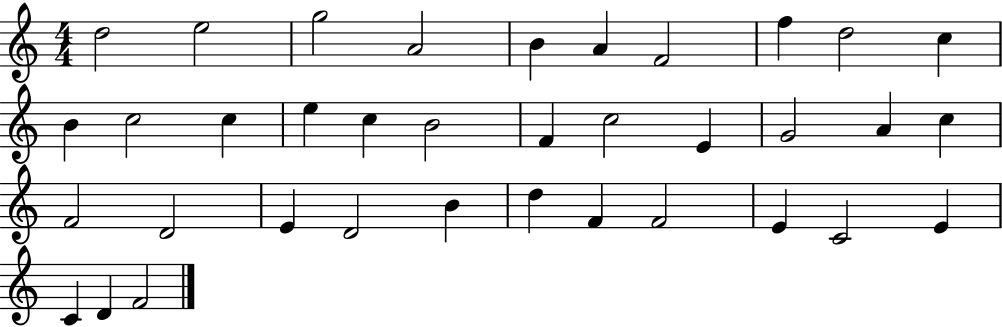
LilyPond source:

{
  \clef treble
  \numericTimeSignature
  \time 4/4
  \key c \major
  d''2 e''2 | g''2 a'2 | b'4 a'4 f'2 | f''4 d''2 c''4 | \break b'4 c''2 c''4 | e''4 c''4 b'2 | f'4 c''2 e'4 | g'2 a'4 c''4 | \break f'2 d'2 | e'4 d'2 b'4 | d''4 f'4 f'2 | e'4 c'2 e'4 | \break c'4 d'4 f'2 | \bar "|."
}